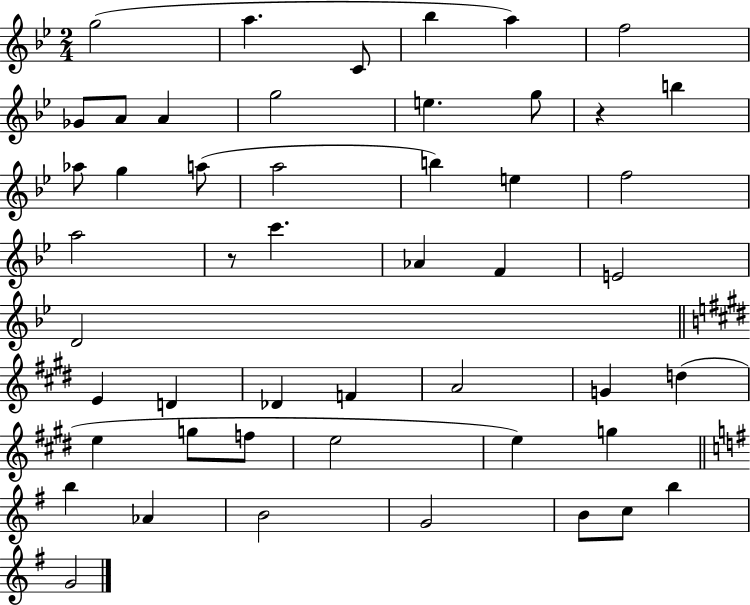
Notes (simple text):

G5/h A5/q. C4/e Bb5/q A5/q F5/h Gb4/e A4/e A4/q G5/h E5/q. G5/e R/q B5/q Ab5/e G5/q A5/e A5/h B5/q E5/q F5/h A5/h R/e C6/q. Ab4/q F4/q E4/h D4/h E4/q D4/q Db4/q F4/q A4/h G4/q D5/q E5/q G5/e F5/e E5/h E5/q G5/q B5/q Ab4/q B4/h G4/h B4/e C5/e B5/q G4/h